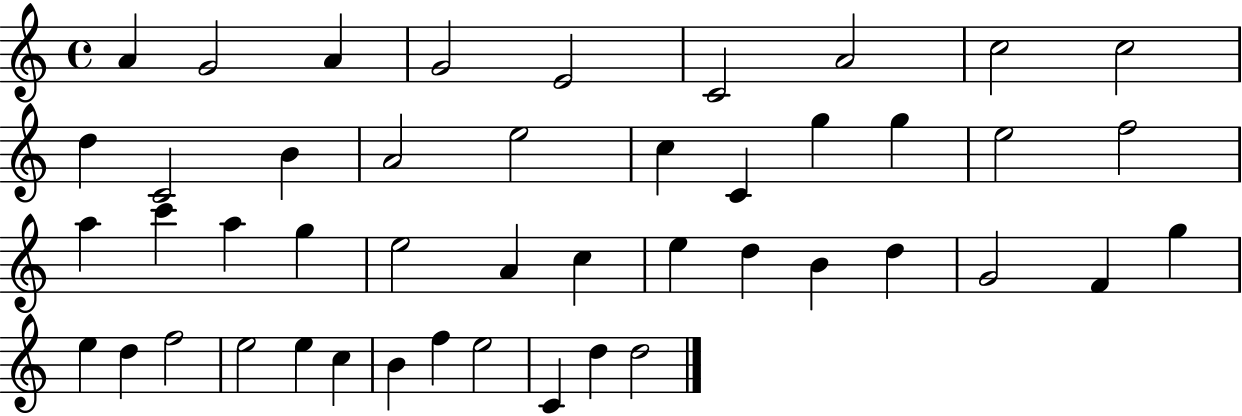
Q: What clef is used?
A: treble